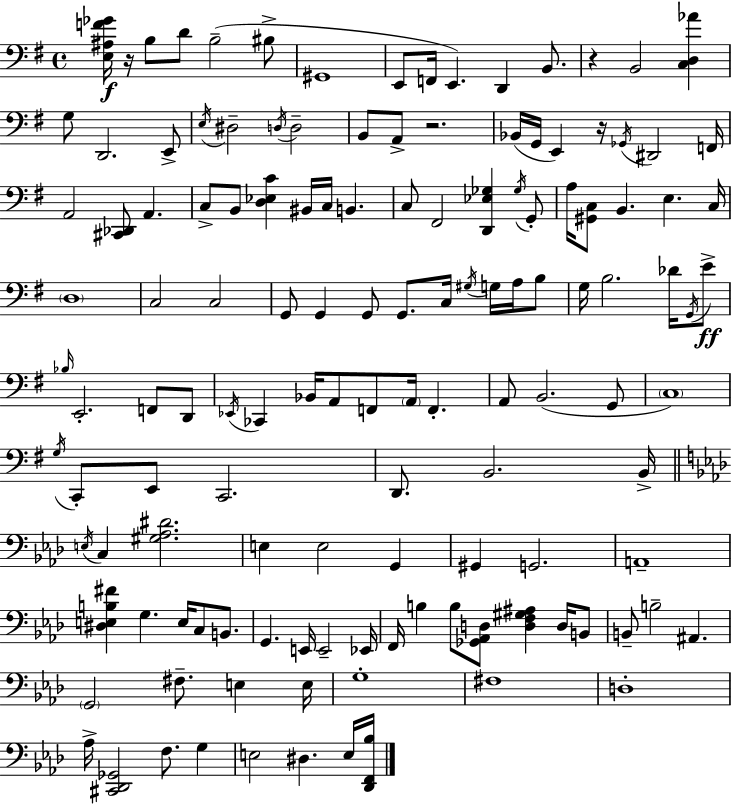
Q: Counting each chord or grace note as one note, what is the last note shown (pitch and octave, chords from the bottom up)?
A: [Db2,F2,Bb3]